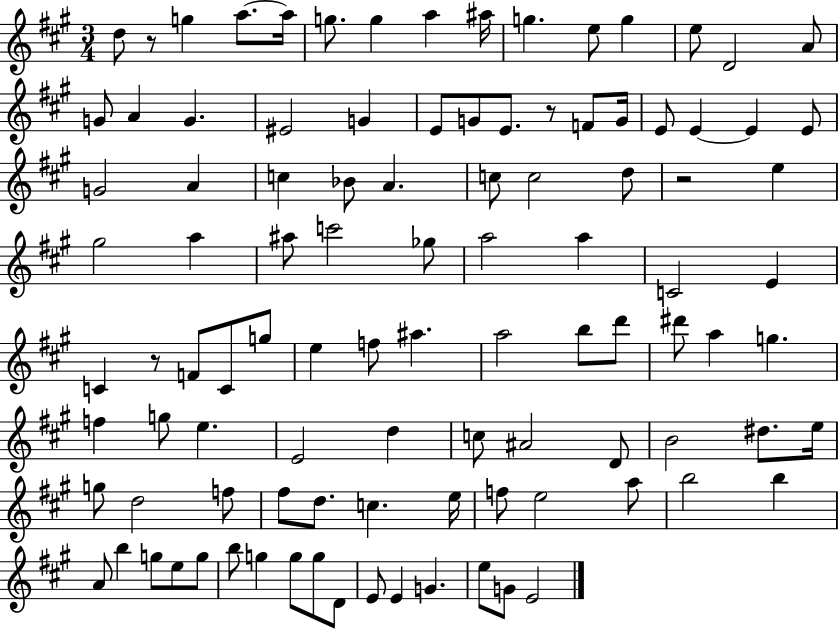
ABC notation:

X:1
T:
M:3/4
L:1/8
K:A
d z =g2 a3/2- a/2 | =g3/2 =g2 a2 ^a/2 | =g3 e =g2 | e D4 A |
=G A2 =G3 | ^E4 =G2 | E =G E3/2 z =F =G/2 | E E2- E2 E |
=G4 A2 | =c2 _B A3 | =c =c4 d | z4 e2 |
g4 a2 | ^a =c'4 _g | a4 a2 | =C4 E2 |
=C2 z =F =C =g | e2 =f ^a3 | a4 b d' | ^d' a2 =g3 |
=f2 =g e3 | E4 d2 | =c ^A4 D | B4 ^d3/2 e/2 |
=g d4 =f | f d3/2 =c3 e/2 | =f e4 a | b4 b2 |
A b2 =g e =g | b =g2 =g =g D | E E2 =G3 | e =G E4 |]